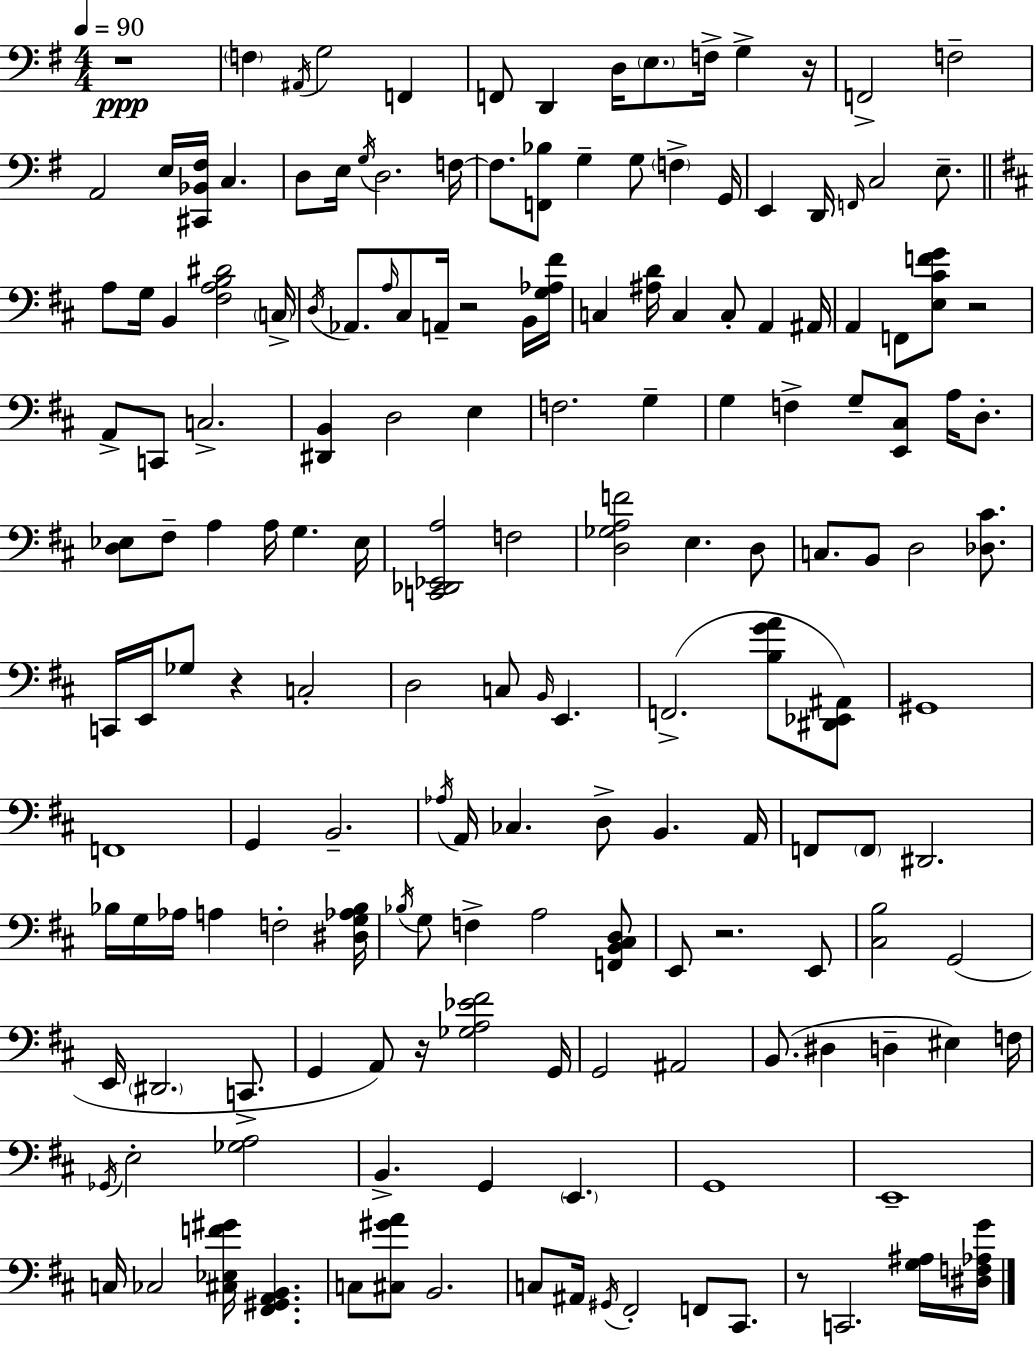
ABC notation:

X:1
T:
M:4/4
L:1/8
Q:1/4=90
K:Em clef=bass
!ppp!z8 | =F,2 {/^A,,/2} G,4 =F,,2 | =F,, D,,2 D,/2 E,3/2 !accent!=F,/2 !accent!G,2 z/2 | !accent!=F,,4 !tenuto!=F,4 |
A,,4 E,/2 [^C,,_B,,F,]/2 =C,3 | D, E,/2 {/G,/2} D,6 =F,/2- | =F,3/2 [=F,,_B,] !tenuto!G,2 G, !accent!=F,2 G,,/2 | E,,2 D,,/2 {=F,,/2} C,4 !tenuto!E,3/2 ||
K:D clef=bass
A, G,/2 B,,2 [F,A,B,^D]4 !accent!=C,/2 | {/D,/2} _A,,3/2 {=A,/2} C, !tenuto!=A,,/2 z4 B,,/2 [G,_A,F]/2 | =C,2 [^A,D]/2 =C,2 .=C, =A,,2 ^A,,/2 | A,,2 =F,, [E,C=FG] z4 |
!accent!A,, =C,, !accent!=C,6 | [^D,,B,,]2 =D,4 E,2 | =F,6 !tenuto!G,2 | G,2 !accent!=F,2 !tenuto!G, [E,,C,] A,/2 .D,3/2 |
[D,_E,] !tenuto!F, A,2 A,/2 G,3 _E,/2 | [=C,,_D,,_E,,A,]4 =F,4 | [D,_G,A,=F]4 E,3 D, | =C,3/2 B,, D,4 [_D,^C]3/2 |
=C,,/2 E,,/2 _G, z2 .=C,4 | D,4 =C, {B,,/2} E,,3 | (!accent!=F,,6 [B,GA] [^D,,_E,,^A,,]) | ^G,,8 |
=F,,8 | G,,2 !tenuto!B,,6 | {/_A,/2} =A,,/2 _C,3 !accent!D, B,,3 =A,,/2 | =F,, =F,, ^D,,6 |
_B,/2 G,/2 _A,/2 =A,2 .=F,4 [^D,G,_A,_B,]/2 | {/_B,/2} G, !accent!=F,2 A,4 [=F,,=B,,C,D,] | E,, z6 E,, | [C,B,]4 (G,,4 |
E,,/2 ^D,,6 !accent!=C,,3/2 | G,,2 A,,) z/2 [_G,A,_EF]4 =G,,/2 | G,,4 ^A,,4 | (B,,3/2 ^D,2 !tenuto!=D,2 ^E,2) =F,/2 |
{/_G,,/2} .E,4 [_G,A,]4 | !accent!B,,3 G,,2 E,,3 | G,,8 | !tenuto!E,,8 |
=C,/2 _C,4 [^C,_E,=F^G]/2 [^F,,^G,,A,,B,,]3 | =C, [^C,^GA] B,,6 | =C, ^A,,/2 {/^G,,/2} .F,,4 =F,, ^C,,3/2 | z =C,,6 [G,^A,]/2 [^D,=F,_A,G]/2 |]